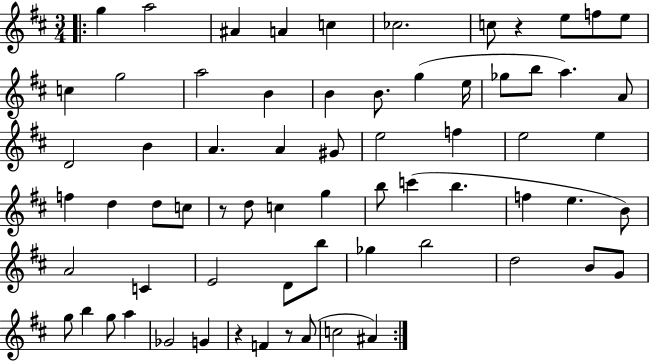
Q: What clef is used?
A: treble